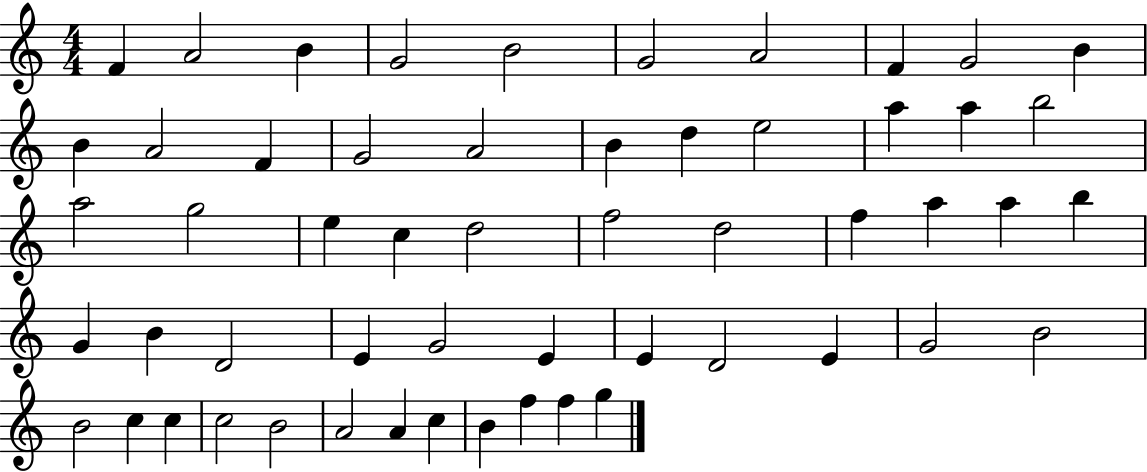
{
  \clef treble
  \numericTimeSignature
  \time 4/4
  \key c \major
  f'4 a'2 b'4 | g'2 b'2 | g'2 a'2 | f'4 g'2 b'4 | \break b'4 a'2 f'4 | g'2 a'2 | b'4 d''4 e''2 | a''4 a''4 b''2 | \break a''2 g''2 | e''4 c''4 d''2 | f''2 d''2 | f''4 a''4 a''4 b''4 | \break g'4 b'4 d'2 | e'4 g'2 e'4 | e'4 d'2 e'4 | g'2 b'2 | \break b'2 c''4 c''4 | c''2 b'2 | a'2 a'4 c''4 | b'4 f''4 f''4 g''4 | \break \bar "|."
}